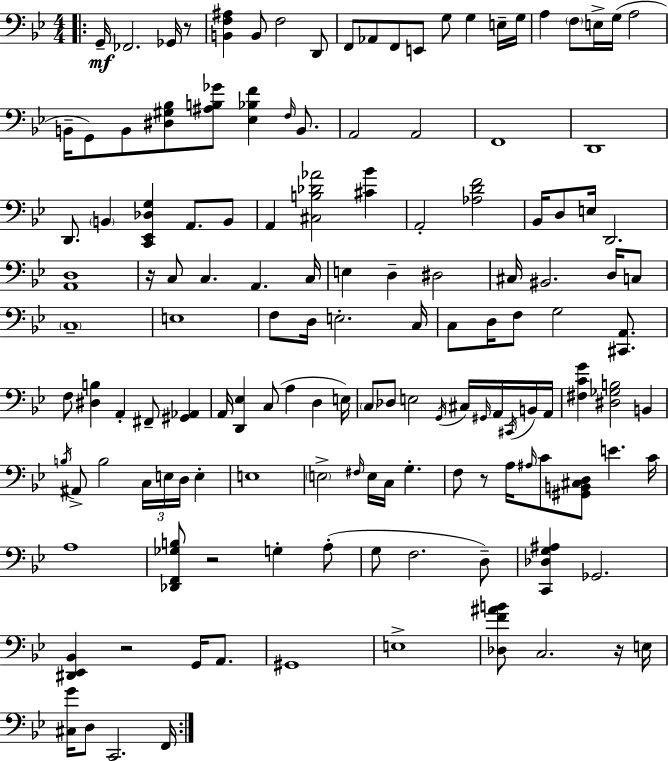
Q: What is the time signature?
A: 4/4